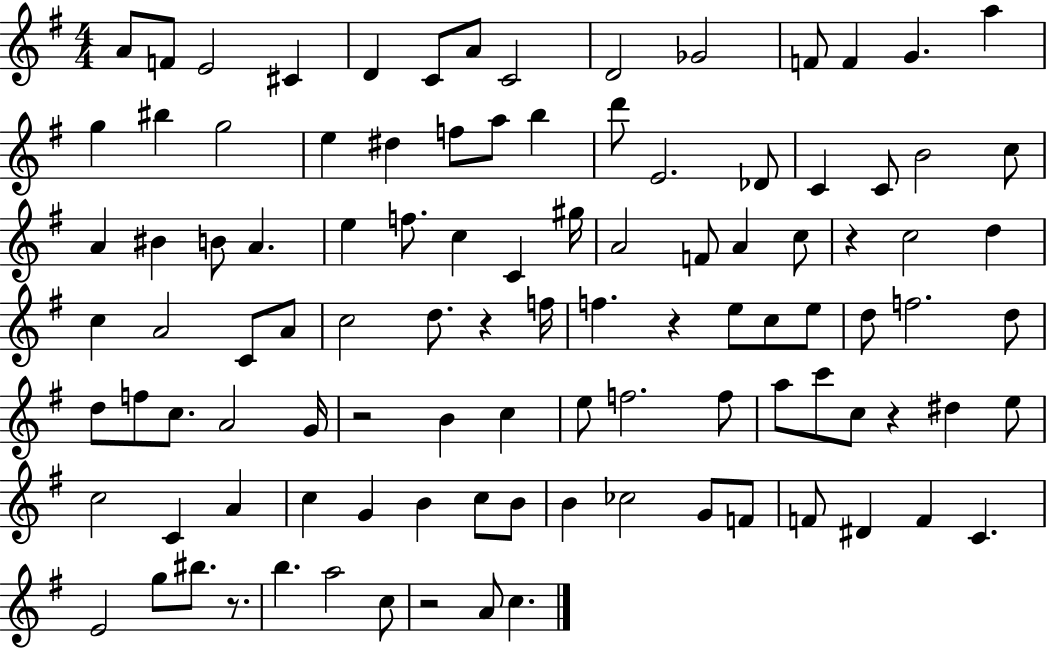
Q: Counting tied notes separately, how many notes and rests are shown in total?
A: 104